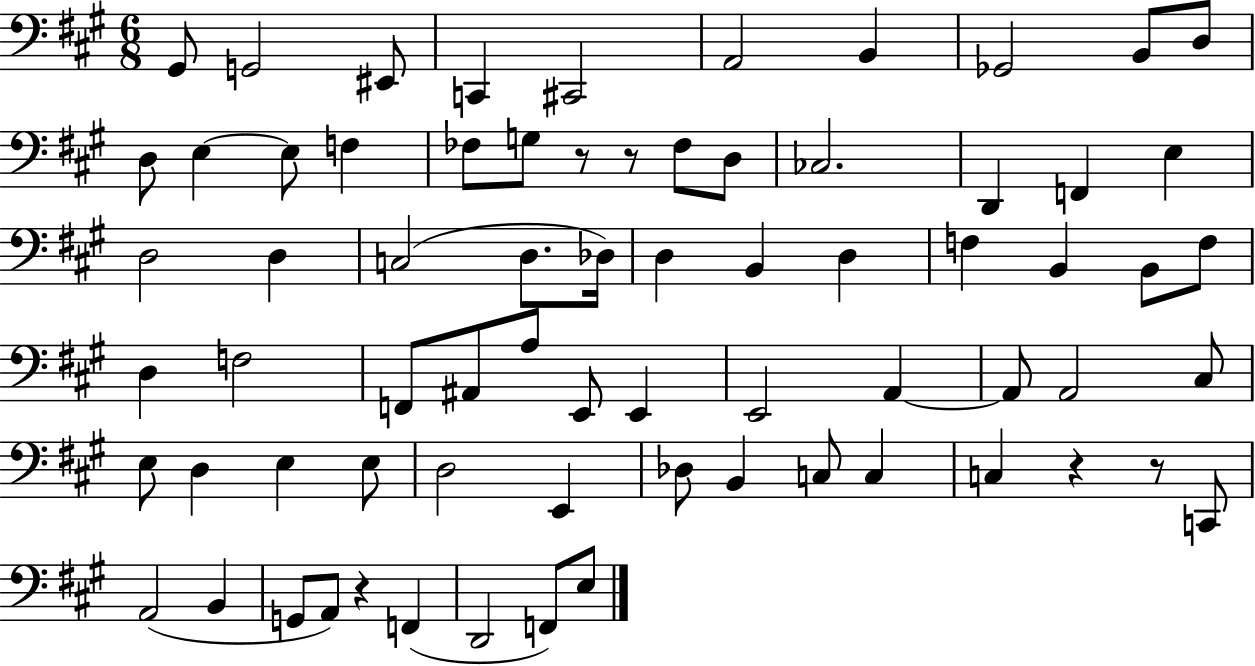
X:1
T:
M:6/8
L:1/8
K:A clef=bass
G,, =G,,4 ^E,, | =C,,2 ^C,,4 | A,,4 B,,2 | _G,,4 B,, D, |
D, E,2- E, =F,2 | _F, =G, z z _F, D, | _C,6 | D,,2 =F,,2 E,2 |
D,4 D,2 | (=C,4 D,3/2 _D,/2) | D,2 B,,2 D,2 | =F,2 B,,2 B,, =F, |
D,2 =F,4 | =F,, ^A,, =A, E,, E,,2 | E,,4 A,,2- | A,, A,,4 C, |
E, D,2 E,2 E, | D,4 E,,2 | _D, B,,2 =C, =C,2 | =C,2 z2 z =C,, |
(A,,4 B,,2 | =G,, A,,) z2 (=F,,2 | D,,4 =F,,) E, |]